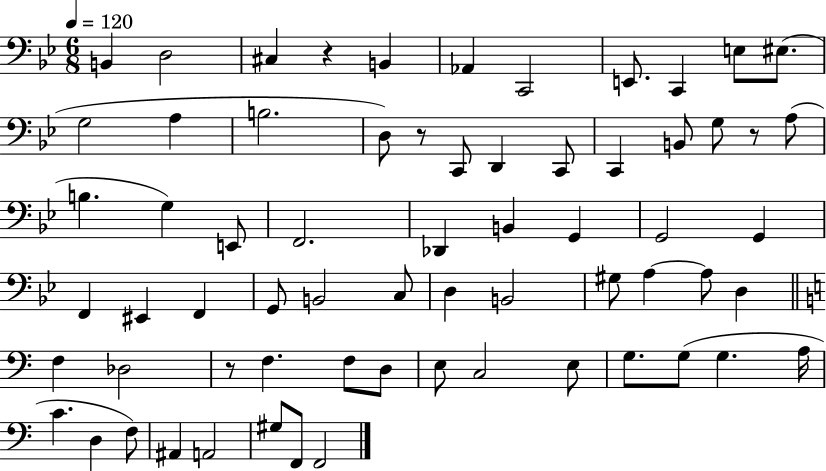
X:1
T:
M:6/8
L:1/8
Q:1/4=120
K:Bb clef=bass
=B,,2 D,4 | ^C,2 z2 =B,,2 | _A,,2 C,,4 | =E,,3/2 C,,2 =E, (^E,3/2 |
G,4 A,2 | =B,6 | D,) z C,, D,,2 C,, | C,,2 =B,, G, z (A, |
=B,3 G,2) =E,, | F,,6 | _D,,2 =B,,2 G,,2 | G,,4 G,,2 |
F,,2 ^E,,2 F,,2 | G,, =B,,4 C, | D,2 =B,,4 | ^G, A,2- A, D,2 ||
K:Am clef=bass
F,2 _D,4 | z F,3 F, D, | E, C,4 E, | G,3/2 (G, G,3 A,/2 |
C3 D,2 F,) | ^A,,2 =A,,4 | ^G, F,, F,,4 |]